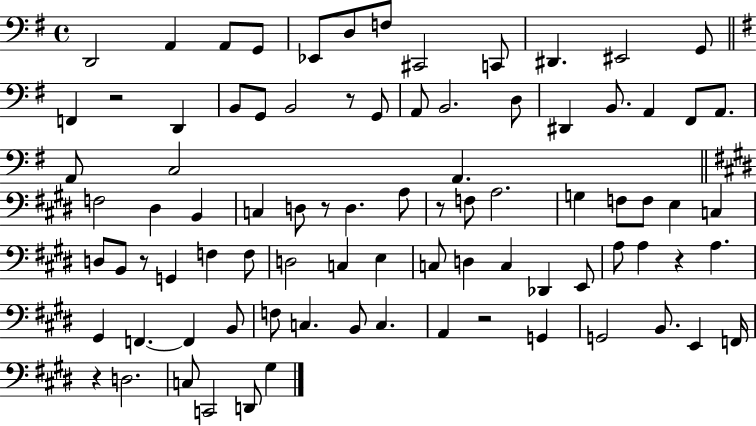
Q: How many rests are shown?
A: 8